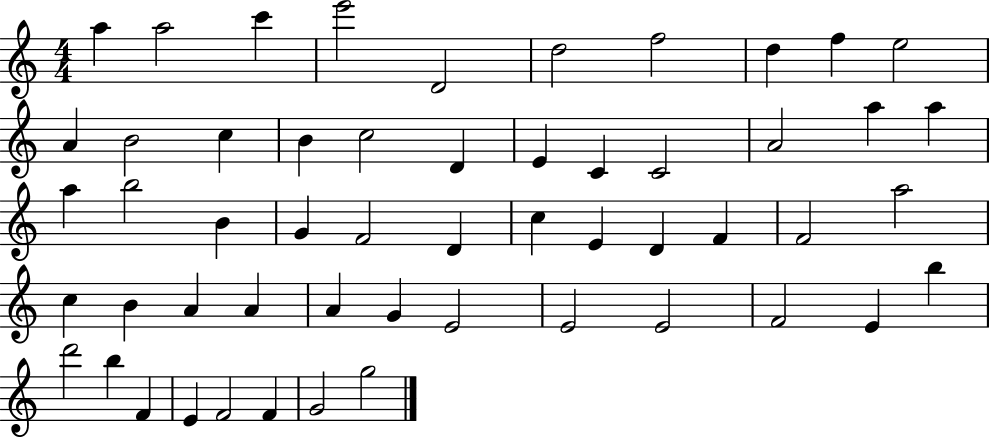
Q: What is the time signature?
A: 4/4